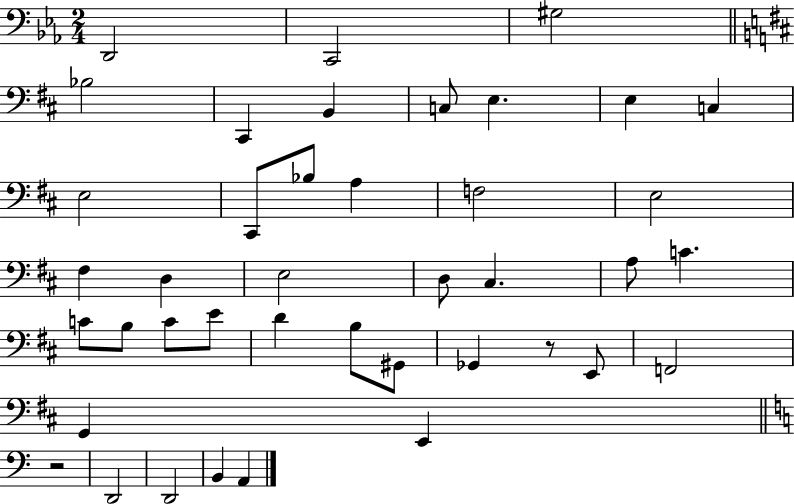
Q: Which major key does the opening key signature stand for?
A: Eb major